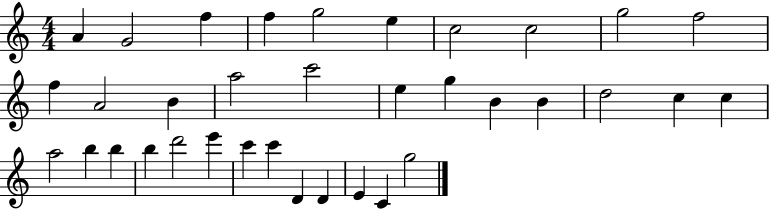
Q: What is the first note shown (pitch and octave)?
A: A4